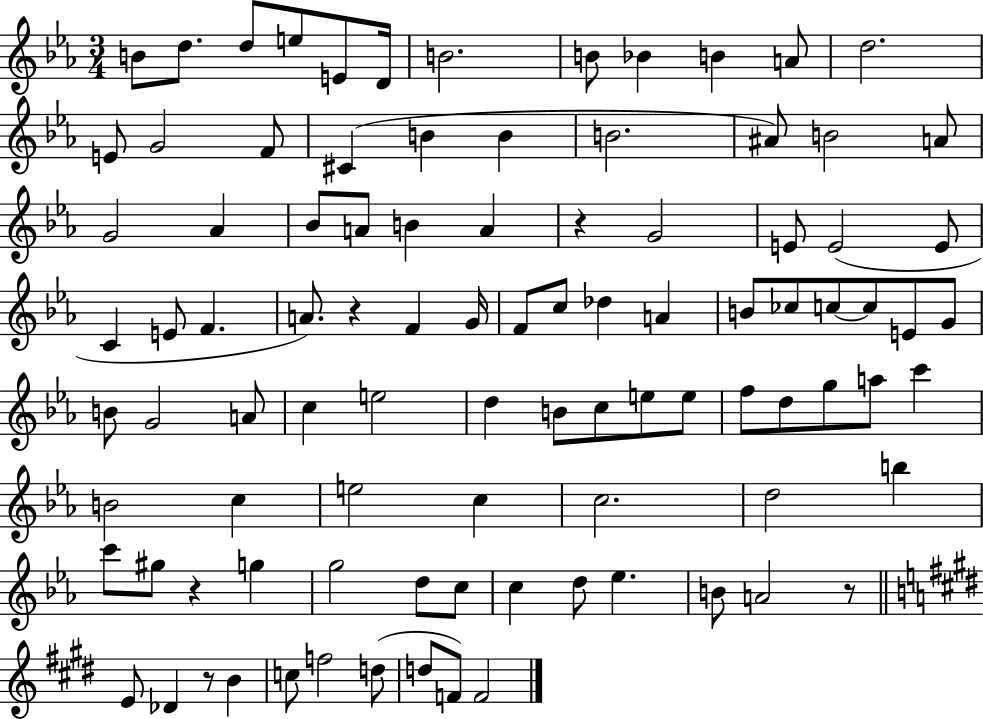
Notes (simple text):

B4/e D5/e. D5/e E5/e E4/e D4/s B4/h. B4/e Bb4/q B4/q A4/e D5/h. E4/e G4/h F4/e C#4/q B4/q B4/q B4/h. A#4/e B4/h A4/e G4/h Ab4/q Bb4/e A4/e B4/q A4/q R/q G4/h E4/e E4/h E4/e C4/q E4/e F4/q. A4/e. R/q F4/q G4/s F4/e C5/e Db5/q A4/q B4/e Cb5/e C5/e C5/e E4/e G4/e B4/e G4/h A4/e C5/q E5/h D5/q B4/e C5/e E5/e E5/e F5/e D5/e G5/e A5/e C6/q B4/h C5/q E5/h C5/q C5/h. D5/h B5/q C6/e G#5/e R/q G5/q G5/h D5/e C5/e C5/q D5/e Eb5/q. B4/e A4/h R/e E4/e Db4/q R/e B4/q C5/e F5/h D5/e D5/e F4/e F4/h